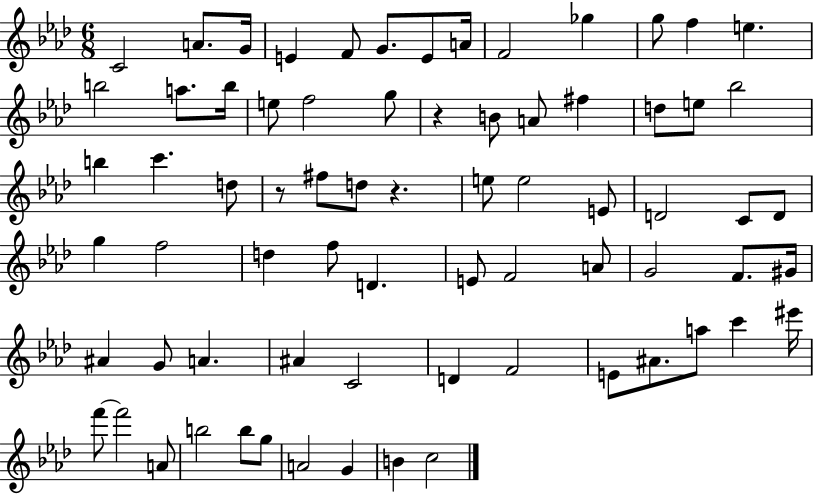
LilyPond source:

{
  \clef treble
  \numericTimeSignature
  \time 6/8
  \key aes \major
  c'2 a'8. g'16 | e'4 f'8 g'8. e'8 a'16 | f'2 ges''4 | g''8 f''4 e''4. | \break b''2 a''8. b''16 | e''8 f''2 g''8 | r4 b'8 a'8 fis''4 | d''8 e''8 bes''2 | \break b''4 c'''4. d''8 | r8 fis''8 d''8 r4. | e''8 e''2 e'8 | d'2 c'8 d'8 | \break g''4 f''2 | d''4 f''8 d'4. | e'8 f'2 a'8 | g'2 f'8. gis'16 | \break ais'4 g'8 a'4. | ais'4 c'2 | d'4 f'2 | e'8 ais'8. a''8 c'''4 eis'''16 | \break f'''8~ f'''2 a'8 | b''2 b''8 g''8 | a'2 g'4 | b'4 c''2 | \break \bar "|."
}